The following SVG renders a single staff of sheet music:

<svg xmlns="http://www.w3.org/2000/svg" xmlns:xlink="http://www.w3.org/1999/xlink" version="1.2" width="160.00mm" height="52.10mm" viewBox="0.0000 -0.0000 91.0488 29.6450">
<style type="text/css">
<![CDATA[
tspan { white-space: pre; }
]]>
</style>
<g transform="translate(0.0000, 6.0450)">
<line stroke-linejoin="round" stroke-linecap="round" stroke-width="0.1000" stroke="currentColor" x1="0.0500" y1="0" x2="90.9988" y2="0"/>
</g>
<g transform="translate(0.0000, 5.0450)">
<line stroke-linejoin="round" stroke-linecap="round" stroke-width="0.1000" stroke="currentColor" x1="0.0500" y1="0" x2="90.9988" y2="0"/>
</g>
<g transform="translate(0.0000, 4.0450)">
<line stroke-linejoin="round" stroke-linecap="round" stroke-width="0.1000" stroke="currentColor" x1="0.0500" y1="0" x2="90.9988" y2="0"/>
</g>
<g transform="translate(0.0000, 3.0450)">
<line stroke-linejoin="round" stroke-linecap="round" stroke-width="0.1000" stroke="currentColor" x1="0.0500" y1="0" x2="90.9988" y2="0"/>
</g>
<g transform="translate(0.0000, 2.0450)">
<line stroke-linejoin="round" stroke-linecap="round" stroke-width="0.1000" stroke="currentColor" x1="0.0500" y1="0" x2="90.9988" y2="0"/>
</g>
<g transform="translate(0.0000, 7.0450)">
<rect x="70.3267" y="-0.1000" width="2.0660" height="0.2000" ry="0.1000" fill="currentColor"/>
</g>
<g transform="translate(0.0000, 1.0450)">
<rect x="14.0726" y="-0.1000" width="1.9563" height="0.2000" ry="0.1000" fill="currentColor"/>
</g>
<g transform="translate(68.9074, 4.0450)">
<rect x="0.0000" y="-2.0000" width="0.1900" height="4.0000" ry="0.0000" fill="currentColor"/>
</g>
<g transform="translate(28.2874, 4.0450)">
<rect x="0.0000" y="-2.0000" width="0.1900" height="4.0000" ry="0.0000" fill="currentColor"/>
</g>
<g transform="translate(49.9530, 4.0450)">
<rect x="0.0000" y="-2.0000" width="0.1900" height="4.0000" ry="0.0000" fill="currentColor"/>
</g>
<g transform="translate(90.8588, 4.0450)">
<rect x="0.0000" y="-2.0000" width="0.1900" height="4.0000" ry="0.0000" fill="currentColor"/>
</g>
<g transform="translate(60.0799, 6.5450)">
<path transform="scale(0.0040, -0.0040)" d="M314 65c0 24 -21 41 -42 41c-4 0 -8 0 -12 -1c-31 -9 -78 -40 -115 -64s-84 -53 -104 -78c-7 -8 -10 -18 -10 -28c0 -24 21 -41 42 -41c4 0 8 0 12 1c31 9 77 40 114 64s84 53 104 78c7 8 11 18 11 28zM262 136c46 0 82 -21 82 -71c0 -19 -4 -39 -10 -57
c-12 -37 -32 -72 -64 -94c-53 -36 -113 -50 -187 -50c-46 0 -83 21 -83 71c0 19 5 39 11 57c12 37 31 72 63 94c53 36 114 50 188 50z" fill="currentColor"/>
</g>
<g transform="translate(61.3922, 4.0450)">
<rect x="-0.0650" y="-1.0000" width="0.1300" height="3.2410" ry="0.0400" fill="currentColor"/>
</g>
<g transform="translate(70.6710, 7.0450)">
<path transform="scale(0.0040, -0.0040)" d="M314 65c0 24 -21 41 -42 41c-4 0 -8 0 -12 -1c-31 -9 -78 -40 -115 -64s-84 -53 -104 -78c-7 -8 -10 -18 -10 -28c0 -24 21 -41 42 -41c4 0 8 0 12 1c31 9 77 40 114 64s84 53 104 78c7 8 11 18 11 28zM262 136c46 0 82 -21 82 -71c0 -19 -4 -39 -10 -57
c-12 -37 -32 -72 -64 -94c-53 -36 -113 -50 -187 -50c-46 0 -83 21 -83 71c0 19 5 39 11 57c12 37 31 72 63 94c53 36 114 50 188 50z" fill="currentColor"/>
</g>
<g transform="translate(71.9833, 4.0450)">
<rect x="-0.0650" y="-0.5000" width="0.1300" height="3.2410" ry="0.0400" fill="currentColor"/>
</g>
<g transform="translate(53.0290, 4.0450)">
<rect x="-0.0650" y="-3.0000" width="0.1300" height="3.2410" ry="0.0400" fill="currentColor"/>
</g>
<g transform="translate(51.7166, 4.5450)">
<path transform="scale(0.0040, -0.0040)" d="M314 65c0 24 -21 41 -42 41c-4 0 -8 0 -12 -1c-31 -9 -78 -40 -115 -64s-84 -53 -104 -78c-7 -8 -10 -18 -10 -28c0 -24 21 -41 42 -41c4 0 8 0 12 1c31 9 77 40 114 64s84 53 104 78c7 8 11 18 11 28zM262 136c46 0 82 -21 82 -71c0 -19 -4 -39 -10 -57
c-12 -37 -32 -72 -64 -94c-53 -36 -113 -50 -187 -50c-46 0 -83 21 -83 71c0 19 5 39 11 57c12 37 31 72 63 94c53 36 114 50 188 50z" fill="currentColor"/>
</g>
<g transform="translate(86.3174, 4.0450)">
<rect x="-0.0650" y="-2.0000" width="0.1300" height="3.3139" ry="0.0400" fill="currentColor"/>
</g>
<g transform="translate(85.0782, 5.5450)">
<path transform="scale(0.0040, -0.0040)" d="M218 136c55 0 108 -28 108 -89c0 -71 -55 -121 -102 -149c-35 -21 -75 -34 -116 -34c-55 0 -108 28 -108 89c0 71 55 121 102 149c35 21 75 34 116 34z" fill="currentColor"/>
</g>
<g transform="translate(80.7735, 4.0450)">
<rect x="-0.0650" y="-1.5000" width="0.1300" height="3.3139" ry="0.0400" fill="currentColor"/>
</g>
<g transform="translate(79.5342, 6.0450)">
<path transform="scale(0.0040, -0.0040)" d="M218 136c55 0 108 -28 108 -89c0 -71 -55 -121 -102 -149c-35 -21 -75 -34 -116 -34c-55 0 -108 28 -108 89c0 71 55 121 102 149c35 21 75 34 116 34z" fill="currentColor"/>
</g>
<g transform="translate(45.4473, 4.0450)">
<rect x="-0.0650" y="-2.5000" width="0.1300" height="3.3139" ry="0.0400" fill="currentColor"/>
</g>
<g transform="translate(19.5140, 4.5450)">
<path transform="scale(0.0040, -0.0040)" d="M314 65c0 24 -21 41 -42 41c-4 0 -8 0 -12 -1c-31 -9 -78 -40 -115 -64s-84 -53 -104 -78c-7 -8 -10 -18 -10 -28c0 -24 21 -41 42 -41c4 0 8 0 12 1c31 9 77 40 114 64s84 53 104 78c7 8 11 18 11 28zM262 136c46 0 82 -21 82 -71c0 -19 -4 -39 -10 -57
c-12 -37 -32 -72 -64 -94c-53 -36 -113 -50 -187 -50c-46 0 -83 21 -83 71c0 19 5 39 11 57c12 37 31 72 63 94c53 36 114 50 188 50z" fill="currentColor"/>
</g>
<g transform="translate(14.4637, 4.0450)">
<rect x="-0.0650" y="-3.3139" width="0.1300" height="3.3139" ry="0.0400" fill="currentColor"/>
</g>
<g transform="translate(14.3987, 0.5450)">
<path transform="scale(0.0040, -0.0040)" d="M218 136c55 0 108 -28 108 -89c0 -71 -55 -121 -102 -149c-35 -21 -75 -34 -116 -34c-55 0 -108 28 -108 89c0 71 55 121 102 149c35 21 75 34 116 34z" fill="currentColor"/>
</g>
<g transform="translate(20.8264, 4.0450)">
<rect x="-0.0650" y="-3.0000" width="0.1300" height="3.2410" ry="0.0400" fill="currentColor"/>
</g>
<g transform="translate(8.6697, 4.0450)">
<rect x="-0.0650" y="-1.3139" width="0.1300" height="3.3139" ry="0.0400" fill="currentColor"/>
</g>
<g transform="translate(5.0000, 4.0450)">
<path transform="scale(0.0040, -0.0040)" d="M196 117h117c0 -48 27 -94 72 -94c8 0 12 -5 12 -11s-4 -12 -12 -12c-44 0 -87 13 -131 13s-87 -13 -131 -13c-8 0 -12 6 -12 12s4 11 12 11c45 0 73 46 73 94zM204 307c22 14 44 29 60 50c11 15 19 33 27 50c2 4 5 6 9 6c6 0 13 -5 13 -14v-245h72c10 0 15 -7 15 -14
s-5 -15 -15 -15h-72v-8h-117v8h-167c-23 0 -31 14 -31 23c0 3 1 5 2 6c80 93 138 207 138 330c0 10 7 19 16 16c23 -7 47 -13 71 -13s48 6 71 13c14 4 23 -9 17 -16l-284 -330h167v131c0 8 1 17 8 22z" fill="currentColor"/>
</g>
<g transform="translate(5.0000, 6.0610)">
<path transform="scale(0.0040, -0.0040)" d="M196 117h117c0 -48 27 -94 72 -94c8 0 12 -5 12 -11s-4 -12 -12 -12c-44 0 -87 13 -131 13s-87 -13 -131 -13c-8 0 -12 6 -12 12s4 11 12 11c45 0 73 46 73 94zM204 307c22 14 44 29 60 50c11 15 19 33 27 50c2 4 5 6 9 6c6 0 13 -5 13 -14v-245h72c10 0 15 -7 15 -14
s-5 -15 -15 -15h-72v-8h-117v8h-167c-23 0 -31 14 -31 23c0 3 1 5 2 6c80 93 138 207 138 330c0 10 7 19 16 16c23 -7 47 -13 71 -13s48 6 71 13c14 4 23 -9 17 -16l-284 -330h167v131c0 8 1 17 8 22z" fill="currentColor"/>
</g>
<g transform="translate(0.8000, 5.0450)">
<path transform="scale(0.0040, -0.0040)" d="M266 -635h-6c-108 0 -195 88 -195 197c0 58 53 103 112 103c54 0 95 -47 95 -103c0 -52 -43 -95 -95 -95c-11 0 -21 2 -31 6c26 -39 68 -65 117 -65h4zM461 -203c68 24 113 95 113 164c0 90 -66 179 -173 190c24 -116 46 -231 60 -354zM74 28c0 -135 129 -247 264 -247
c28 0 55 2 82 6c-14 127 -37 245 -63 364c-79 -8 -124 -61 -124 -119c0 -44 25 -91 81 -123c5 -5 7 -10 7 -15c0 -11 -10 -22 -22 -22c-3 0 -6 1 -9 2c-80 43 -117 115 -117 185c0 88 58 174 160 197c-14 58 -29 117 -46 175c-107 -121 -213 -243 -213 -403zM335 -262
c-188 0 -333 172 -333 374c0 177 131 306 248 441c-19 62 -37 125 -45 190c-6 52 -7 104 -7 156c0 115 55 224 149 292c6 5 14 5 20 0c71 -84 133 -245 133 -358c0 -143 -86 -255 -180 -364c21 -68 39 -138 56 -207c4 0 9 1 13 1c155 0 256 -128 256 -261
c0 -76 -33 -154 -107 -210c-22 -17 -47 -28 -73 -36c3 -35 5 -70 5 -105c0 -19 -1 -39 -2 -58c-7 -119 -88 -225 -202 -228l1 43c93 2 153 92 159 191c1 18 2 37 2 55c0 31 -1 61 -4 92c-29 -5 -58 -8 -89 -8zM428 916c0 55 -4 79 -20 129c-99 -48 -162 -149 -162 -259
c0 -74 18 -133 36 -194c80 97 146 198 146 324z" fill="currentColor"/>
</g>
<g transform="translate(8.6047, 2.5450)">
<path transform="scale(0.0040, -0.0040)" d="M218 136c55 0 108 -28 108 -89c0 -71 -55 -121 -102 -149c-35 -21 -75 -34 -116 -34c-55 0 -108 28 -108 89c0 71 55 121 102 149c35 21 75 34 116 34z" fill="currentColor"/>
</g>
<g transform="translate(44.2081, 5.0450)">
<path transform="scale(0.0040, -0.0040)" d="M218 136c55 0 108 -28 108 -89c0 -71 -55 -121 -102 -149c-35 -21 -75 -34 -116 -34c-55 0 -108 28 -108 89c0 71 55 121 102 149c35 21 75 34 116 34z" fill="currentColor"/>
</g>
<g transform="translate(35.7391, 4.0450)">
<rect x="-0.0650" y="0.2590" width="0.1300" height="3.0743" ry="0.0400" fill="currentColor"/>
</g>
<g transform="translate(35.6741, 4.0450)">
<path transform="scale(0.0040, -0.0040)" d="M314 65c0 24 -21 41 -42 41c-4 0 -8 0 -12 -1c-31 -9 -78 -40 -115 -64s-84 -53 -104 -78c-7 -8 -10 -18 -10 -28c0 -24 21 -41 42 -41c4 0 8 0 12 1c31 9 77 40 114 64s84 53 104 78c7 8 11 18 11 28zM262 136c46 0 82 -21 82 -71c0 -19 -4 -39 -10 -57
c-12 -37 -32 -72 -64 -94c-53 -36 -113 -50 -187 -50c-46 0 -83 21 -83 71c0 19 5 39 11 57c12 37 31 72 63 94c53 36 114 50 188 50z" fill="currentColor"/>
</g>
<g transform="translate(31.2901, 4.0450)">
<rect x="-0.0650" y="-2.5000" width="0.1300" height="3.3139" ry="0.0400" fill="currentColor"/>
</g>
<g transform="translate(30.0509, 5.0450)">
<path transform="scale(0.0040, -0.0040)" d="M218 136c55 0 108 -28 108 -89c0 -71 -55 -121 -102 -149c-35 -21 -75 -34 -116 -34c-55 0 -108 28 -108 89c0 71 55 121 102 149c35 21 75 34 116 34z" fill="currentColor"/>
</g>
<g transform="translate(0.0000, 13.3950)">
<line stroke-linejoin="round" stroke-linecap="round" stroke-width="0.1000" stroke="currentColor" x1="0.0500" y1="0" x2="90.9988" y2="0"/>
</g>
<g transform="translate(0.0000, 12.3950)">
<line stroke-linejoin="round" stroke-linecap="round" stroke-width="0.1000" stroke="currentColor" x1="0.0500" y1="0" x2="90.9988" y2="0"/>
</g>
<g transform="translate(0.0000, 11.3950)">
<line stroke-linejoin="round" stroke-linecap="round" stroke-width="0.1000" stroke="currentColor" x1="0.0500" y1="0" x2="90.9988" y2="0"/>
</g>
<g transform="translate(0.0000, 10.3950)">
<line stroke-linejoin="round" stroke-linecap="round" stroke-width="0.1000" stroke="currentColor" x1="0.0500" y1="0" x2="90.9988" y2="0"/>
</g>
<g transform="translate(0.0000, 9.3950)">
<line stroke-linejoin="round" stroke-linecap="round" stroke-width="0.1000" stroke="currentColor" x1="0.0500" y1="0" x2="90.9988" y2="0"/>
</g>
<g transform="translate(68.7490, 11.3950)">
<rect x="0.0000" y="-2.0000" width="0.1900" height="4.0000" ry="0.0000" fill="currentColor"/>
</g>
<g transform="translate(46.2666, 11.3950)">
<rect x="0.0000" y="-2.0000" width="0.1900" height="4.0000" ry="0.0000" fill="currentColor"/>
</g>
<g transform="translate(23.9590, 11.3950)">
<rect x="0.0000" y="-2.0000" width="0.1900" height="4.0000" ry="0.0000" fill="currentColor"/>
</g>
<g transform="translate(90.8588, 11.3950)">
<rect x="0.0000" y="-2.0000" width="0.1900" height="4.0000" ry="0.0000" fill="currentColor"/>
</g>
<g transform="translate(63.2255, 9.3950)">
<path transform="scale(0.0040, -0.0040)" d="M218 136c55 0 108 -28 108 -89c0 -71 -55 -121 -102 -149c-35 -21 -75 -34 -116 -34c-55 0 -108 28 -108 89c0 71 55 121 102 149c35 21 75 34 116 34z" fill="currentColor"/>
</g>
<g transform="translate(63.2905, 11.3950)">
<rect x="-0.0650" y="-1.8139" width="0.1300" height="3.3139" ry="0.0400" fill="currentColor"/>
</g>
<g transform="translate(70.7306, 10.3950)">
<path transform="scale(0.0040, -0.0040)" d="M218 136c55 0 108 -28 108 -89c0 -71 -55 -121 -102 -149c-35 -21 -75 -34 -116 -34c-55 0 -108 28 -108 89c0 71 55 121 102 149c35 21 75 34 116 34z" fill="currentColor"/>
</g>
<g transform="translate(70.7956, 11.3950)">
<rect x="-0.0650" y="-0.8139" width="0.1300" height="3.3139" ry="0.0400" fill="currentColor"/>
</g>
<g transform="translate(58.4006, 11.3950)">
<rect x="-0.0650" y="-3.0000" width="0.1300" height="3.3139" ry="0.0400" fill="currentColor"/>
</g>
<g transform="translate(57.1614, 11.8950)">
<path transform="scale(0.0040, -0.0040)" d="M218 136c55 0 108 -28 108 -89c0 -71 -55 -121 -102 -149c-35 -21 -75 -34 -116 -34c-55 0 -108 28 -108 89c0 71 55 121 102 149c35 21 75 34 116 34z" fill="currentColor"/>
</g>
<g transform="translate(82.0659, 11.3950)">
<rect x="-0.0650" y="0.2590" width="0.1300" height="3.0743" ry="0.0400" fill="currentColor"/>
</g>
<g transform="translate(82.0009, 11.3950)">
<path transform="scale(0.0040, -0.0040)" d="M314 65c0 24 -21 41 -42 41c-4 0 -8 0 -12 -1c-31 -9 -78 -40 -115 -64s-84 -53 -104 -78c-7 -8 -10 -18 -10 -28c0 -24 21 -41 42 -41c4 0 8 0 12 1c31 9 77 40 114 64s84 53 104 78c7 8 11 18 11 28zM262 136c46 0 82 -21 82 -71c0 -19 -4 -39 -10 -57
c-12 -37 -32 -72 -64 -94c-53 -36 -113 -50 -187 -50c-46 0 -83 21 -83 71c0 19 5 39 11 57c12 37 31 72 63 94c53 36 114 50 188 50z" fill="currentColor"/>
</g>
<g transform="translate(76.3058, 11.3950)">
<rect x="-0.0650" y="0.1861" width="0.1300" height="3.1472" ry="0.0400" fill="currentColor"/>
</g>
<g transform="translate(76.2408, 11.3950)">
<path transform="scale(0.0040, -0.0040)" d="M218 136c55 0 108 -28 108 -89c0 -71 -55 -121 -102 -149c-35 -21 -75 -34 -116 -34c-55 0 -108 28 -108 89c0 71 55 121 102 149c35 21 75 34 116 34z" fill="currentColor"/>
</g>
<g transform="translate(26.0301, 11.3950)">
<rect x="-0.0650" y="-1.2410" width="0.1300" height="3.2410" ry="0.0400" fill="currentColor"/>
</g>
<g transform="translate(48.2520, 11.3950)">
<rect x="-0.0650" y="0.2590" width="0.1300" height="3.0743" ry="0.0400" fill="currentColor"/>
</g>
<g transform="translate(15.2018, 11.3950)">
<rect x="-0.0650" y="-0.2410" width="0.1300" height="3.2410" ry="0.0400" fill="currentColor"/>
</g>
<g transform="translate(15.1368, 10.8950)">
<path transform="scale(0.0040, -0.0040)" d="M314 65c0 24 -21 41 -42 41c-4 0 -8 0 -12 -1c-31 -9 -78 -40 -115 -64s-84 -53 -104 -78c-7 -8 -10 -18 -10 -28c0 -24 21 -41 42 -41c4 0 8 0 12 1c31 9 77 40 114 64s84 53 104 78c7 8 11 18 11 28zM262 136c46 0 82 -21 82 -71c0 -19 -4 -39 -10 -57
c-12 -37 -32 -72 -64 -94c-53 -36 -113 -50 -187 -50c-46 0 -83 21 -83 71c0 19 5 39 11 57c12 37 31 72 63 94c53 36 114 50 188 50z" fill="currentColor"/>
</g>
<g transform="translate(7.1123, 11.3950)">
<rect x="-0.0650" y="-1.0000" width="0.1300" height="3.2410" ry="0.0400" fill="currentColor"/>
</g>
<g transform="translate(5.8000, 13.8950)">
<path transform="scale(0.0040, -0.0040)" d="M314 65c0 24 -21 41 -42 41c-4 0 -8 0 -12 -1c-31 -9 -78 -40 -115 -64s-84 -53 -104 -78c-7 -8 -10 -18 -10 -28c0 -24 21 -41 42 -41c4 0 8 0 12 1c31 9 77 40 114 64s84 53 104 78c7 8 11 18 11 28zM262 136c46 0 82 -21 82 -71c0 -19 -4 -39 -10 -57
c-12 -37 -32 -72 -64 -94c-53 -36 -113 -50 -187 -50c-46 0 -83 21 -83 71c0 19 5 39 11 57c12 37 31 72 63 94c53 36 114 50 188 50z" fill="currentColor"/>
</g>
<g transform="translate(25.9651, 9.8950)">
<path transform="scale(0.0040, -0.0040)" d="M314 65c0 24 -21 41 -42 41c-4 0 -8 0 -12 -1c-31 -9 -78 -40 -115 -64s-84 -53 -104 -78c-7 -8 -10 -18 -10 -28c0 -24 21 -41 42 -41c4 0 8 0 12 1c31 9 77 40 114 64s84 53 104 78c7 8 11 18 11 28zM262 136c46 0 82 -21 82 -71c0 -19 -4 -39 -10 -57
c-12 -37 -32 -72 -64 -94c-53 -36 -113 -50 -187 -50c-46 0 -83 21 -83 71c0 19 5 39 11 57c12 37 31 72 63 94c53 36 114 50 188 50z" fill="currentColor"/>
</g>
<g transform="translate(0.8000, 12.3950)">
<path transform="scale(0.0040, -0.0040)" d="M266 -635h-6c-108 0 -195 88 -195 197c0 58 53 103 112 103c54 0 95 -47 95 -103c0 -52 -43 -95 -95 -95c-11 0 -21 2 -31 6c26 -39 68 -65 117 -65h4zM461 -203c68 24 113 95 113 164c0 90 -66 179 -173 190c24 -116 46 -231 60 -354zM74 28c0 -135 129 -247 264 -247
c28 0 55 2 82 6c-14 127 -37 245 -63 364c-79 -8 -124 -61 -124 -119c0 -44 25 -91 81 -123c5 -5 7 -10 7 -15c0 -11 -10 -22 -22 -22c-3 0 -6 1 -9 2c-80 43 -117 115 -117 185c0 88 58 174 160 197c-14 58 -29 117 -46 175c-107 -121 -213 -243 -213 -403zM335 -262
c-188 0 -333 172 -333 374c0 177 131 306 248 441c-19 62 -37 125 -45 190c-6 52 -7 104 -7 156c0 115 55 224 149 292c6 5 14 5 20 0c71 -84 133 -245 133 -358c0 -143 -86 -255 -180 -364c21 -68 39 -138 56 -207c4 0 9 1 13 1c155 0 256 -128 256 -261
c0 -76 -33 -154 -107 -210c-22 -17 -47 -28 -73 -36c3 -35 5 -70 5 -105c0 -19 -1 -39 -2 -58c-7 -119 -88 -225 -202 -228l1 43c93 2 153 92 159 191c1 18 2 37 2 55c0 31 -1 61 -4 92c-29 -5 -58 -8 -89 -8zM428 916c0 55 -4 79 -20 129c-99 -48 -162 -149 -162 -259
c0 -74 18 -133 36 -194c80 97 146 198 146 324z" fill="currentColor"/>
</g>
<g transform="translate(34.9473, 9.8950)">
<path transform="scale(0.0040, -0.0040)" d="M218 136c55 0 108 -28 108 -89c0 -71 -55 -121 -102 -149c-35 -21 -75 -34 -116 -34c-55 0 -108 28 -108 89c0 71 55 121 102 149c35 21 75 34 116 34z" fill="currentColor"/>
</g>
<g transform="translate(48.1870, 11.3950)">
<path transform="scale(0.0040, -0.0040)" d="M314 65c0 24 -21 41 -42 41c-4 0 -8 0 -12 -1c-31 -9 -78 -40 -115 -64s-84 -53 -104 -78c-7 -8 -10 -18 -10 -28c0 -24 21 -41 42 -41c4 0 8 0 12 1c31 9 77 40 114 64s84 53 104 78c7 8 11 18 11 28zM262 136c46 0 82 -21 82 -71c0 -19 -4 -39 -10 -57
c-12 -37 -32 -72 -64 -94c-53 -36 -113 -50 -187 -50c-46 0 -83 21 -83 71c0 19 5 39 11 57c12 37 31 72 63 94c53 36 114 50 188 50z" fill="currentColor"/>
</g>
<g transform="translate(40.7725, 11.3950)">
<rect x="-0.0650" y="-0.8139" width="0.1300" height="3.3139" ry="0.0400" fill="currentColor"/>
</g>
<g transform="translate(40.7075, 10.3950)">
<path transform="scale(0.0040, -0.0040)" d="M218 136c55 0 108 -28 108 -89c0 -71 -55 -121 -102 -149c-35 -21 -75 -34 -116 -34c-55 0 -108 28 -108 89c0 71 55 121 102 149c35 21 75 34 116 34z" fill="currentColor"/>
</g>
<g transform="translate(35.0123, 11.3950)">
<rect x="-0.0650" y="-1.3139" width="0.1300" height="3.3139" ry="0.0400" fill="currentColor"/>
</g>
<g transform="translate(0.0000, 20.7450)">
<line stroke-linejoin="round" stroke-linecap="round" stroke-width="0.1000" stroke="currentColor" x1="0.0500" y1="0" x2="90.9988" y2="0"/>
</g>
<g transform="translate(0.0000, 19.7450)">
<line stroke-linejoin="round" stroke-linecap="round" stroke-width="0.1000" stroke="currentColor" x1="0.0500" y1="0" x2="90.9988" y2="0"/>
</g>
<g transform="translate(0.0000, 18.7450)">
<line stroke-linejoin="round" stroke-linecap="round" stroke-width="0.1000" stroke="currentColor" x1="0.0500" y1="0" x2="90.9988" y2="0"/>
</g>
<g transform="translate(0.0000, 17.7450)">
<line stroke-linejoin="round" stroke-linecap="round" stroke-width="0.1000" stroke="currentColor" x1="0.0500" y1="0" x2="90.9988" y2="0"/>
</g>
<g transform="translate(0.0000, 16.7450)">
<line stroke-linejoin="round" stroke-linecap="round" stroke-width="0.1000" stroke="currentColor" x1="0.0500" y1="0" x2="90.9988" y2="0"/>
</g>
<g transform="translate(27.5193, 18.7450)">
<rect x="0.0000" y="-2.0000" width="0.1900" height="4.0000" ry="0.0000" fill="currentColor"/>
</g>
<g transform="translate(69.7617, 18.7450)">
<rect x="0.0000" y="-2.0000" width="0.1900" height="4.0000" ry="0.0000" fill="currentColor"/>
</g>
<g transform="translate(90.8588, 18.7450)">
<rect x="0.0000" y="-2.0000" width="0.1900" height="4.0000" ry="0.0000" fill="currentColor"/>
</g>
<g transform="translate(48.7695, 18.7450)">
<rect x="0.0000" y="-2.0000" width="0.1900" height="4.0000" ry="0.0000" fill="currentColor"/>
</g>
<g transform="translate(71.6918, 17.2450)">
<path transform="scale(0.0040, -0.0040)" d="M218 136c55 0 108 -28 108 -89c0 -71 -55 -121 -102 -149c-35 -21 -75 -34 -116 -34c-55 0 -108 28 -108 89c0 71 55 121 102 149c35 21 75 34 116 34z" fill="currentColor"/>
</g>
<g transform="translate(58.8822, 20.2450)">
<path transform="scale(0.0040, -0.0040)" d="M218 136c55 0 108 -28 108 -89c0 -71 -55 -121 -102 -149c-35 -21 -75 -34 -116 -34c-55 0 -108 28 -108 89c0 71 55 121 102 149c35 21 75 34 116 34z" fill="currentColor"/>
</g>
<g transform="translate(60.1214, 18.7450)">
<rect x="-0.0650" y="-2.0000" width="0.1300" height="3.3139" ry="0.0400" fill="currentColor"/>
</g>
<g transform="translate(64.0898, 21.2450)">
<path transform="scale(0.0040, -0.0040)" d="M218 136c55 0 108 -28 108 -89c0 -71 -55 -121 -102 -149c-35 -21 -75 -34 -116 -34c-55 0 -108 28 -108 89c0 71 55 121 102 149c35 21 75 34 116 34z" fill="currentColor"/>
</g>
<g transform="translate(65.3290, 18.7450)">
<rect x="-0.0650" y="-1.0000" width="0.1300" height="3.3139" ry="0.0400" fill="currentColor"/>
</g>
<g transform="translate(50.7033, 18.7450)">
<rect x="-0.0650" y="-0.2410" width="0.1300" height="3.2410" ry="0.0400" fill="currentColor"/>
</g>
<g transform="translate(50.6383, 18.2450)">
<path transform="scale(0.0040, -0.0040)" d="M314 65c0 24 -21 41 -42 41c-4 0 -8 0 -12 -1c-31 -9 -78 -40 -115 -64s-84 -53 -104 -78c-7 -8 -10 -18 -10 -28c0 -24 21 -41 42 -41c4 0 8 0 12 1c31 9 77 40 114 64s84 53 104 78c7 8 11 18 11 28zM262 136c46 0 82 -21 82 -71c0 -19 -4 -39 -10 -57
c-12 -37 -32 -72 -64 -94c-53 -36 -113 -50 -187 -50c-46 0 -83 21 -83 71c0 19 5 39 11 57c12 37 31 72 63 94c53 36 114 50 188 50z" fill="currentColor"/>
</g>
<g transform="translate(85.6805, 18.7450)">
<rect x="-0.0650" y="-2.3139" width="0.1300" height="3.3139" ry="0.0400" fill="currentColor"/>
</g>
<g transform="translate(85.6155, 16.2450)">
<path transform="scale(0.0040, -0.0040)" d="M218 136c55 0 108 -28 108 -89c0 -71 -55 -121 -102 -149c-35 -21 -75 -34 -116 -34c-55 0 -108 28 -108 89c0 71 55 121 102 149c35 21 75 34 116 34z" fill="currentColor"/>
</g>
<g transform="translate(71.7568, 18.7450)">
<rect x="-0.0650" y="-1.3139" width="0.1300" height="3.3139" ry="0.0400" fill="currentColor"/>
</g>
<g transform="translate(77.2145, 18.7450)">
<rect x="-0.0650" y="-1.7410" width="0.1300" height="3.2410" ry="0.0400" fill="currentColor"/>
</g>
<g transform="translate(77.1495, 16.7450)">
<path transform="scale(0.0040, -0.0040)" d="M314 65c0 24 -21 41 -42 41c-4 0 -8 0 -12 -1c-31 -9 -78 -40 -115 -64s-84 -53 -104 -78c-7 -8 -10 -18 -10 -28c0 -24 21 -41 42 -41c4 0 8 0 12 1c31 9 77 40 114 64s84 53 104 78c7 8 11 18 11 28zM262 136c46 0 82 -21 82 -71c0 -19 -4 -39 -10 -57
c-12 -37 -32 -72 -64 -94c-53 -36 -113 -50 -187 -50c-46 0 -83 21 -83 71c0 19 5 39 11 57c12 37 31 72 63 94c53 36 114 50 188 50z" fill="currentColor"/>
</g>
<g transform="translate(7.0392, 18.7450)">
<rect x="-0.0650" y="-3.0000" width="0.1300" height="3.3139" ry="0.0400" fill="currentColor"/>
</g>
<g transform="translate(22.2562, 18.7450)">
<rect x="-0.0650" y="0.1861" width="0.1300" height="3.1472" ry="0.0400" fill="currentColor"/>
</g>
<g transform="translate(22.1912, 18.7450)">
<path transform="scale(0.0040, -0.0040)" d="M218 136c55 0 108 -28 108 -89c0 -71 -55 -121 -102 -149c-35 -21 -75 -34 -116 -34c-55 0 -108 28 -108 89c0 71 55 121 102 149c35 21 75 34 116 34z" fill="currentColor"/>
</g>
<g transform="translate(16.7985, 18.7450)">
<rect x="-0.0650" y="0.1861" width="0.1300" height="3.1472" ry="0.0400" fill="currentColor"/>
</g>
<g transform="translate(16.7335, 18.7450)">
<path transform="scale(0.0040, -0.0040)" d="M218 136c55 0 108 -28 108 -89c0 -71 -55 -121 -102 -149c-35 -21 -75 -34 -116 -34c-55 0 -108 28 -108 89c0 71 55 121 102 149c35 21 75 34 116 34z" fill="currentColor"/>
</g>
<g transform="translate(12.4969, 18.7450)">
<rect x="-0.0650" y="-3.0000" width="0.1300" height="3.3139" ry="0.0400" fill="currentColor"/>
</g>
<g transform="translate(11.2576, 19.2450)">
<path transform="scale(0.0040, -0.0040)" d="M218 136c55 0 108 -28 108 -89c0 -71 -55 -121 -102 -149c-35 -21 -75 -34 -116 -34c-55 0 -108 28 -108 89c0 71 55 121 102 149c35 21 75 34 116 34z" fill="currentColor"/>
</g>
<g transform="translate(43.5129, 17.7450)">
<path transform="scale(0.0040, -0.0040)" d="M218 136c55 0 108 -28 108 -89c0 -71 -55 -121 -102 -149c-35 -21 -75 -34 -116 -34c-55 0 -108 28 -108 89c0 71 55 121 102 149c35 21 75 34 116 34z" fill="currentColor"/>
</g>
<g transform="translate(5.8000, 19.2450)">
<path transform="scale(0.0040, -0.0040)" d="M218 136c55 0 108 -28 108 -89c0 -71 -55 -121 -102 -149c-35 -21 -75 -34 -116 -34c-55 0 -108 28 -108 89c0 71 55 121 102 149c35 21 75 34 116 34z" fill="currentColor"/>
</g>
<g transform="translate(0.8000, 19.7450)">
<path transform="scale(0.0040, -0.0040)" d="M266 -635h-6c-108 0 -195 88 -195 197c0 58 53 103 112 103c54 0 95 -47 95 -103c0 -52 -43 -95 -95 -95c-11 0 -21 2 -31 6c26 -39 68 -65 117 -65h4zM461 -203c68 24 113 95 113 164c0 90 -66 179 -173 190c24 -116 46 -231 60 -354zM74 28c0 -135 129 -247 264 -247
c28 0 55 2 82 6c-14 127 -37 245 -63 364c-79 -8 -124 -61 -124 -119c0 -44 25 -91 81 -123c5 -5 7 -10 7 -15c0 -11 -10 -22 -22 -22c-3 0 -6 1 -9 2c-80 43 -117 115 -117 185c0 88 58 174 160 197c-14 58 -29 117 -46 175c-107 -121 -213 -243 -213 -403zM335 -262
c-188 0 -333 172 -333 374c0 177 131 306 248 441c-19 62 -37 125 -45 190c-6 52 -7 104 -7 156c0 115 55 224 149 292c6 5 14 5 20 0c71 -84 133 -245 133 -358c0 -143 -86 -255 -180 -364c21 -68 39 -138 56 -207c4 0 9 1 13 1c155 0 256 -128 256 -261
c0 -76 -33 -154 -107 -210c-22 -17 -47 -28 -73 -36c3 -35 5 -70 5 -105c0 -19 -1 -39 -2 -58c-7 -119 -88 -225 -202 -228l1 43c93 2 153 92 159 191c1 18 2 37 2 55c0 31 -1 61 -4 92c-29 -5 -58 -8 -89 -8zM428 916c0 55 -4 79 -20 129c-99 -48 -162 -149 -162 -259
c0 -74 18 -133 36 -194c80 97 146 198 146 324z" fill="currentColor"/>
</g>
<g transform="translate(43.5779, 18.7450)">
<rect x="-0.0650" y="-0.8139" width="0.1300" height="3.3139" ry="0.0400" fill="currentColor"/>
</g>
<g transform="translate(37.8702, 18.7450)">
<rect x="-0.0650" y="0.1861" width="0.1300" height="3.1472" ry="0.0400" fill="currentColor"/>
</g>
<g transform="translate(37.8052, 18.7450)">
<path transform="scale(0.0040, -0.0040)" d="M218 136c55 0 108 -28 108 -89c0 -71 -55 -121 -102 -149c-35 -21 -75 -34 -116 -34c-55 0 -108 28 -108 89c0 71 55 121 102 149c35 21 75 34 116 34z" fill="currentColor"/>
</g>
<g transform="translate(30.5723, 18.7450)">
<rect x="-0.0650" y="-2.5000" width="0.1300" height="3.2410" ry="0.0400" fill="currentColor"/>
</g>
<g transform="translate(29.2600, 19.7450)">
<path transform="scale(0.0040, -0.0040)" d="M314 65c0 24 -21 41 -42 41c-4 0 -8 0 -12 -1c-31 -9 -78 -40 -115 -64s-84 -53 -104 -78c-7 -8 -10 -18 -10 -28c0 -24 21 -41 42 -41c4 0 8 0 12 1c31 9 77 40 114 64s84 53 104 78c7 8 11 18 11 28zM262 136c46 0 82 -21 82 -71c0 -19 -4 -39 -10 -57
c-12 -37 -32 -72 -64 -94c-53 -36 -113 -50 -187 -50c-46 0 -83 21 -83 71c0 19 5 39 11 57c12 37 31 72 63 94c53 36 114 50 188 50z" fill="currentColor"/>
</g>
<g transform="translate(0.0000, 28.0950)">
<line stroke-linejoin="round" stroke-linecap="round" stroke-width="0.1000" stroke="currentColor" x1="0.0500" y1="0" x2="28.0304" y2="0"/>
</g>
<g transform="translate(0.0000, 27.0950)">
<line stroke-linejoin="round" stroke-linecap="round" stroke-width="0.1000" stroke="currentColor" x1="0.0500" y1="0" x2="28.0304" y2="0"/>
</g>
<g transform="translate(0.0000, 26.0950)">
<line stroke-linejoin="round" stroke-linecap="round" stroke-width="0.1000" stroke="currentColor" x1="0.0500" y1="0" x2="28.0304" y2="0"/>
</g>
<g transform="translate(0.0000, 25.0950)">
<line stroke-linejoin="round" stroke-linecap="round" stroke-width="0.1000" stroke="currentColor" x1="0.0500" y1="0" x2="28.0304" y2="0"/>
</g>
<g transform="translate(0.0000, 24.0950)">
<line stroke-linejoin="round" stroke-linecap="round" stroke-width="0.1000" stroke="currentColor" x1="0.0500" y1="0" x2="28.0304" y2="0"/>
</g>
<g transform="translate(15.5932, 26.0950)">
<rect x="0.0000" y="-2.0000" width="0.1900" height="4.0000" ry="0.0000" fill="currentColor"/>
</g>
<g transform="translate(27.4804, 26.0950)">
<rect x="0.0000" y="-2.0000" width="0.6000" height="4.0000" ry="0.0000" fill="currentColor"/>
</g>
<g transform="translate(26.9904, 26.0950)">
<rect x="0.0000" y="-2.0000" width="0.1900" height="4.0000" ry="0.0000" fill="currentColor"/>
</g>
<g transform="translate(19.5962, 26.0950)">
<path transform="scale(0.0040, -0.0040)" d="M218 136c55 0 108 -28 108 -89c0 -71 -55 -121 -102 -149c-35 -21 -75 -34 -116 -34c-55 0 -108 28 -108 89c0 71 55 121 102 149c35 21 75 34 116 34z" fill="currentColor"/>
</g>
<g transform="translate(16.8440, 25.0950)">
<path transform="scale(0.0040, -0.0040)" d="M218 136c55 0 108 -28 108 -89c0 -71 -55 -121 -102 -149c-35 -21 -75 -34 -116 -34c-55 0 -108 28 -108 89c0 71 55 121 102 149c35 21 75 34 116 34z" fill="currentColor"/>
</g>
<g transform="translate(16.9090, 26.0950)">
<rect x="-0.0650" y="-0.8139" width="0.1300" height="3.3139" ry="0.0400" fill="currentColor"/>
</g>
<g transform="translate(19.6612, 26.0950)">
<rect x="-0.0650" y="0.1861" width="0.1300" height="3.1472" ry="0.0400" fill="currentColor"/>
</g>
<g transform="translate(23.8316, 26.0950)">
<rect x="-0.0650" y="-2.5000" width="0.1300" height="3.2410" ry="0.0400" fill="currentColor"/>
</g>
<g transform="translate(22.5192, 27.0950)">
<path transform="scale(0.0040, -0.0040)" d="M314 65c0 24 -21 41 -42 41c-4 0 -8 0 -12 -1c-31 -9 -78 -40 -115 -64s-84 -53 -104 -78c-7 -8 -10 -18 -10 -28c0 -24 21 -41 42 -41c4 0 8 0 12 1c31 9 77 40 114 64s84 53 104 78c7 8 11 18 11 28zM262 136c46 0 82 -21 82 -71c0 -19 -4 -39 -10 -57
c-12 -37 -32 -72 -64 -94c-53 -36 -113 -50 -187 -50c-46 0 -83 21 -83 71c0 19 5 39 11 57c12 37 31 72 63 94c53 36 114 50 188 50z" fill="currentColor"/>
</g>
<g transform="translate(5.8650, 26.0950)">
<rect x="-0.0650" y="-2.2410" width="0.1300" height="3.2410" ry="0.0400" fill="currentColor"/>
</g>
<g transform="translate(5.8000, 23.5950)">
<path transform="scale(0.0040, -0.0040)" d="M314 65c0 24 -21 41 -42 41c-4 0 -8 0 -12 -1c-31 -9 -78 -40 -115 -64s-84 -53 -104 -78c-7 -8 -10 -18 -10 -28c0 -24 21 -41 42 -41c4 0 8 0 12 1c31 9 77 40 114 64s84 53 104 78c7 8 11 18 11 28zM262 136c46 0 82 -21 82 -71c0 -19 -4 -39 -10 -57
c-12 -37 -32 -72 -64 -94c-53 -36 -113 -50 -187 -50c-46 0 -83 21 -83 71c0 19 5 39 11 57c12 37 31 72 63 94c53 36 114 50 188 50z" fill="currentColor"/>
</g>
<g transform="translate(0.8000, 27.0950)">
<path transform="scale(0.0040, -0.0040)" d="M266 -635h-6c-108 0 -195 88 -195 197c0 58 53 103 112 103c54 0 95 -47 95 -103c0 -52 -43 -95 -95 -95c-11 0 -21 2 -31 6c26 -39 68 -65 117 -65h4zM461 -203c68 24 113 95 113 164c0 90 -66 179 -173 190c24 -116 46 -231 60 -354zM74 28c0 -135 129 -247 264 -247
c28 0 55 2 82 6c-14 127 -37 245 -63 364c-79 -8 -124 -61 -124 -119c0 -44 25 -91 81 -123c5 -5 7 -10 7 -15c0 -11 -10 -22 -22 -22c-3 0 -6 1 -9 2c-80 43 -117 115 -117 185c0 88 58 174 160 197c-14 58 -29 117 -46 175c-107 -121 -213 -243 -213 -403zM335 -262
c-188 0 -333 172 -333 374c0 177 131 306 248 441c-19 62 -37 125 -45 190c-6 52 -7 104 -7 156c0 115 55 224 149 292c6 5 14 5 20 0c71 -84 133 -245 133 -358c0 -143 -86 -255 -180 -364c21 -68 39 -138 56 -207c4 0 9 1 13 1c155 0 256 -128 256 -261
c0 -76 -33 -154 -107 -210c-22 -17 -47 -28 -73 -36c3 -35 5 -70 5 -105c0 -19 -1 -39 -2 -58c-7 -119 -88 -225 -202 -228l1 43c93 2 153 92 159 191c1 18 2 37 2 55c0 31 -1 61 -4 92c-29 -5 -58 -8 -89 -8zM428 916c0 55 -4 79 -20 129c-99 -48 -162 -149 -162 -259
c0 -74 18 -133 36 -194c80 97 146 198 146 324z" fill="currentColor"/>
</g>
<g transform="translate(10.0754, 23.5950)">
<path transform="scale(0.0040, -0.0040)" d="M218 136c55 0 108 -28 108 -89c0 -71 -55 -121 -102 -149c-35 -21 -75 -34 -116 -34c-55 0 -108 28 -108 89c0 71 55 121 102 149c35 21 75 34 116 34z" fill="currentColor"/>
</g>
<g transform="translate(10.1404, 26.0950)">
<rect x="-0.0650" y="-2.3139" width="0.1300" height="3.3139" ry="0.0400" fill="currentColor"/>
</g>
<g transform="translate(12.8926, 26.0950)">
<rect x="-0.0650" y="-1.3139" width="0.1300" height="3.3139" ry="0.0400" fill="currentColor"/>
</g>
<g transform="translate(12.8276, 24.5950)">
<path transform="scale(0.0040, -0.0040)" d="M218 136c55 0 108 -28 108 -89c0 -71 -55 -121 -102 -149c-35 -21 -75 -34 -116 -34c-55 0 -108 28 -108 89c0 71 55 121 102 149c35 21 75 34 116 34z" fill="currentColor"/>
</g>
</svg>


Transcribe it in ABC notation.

X:1
T:
M:4/4
L:1/8
K:C
e2 b2 A4 | G2 B4 G2 | A4 D4 | C4 E2 F2 |
D4 c4 | e4 e2 d2 | B4 A2 f2 | d2 B2 B4 |
A2 A2 B2 B2 | G4 B2 d2 | c4 F2 D2 | e2 f4 g2 |
g4 g2 e2 | d2 B2 G4 |]